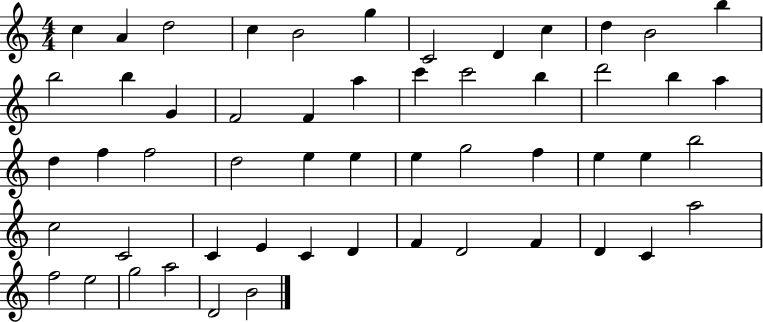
X:1
T:
M:4/4
L:1/8
K:C
c2 A2 d4 | c2 B4 g2 | C4 D2 c2 | d2 B4 b2 |
b4 b2 G2 | F4 F2 a2 | c'2 c'4 b2 | d'4 b2 a2 |
d2 f2 f4 | d4 e2 e2 | e2 g4 f2 | e2 e2 b4 |
c4 C4 | C2 E2 C2 D2 | F2 D4 F2 | D2 C2 a4 |
f4 e4 | g4 a4 | D4 B4 |]